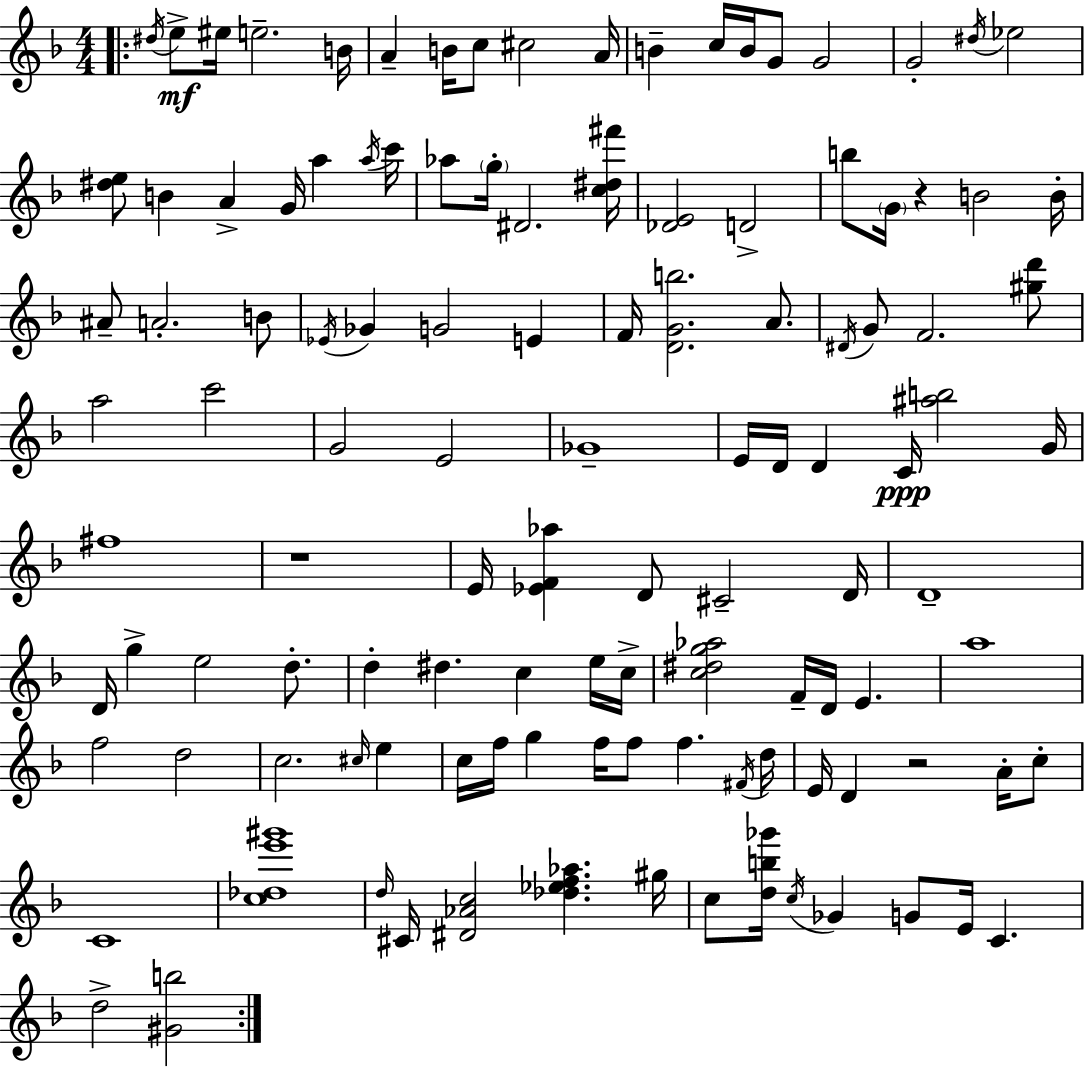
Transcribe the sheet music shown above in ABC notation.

X:1
T:
M:4/4
L:1/8
K:Dm
|: {/^d/2} !mf!!accent!e ^e/2 !tenuto!=e6 =B/2 | !tenuto!A2 =B/2 c ^c4 A/2 | !tenuto!=B2 c/2 =B/2 G G4 | .G4 {/^d/2} _e4 |
[^de] =B2 !accent!A2 G/2 a2 {/a/2} c'/2 | _a .g/2 ^D6 [c^d^f']/2 | [_DE]4 !accent!=D4 | =b G/2 z2 =B4 .=B/2 |
!tenuto!^A .=A6 =B | {/_E/2} _G2 =G4 =E2 | F/2 [DG=b]6 A3/2 | {/^D/2} G F6 [^g=d'] |
a4 c'4 | G4 E4 | !tenuto!_G8 | E/2 D/2 D2 !ppp!C/2 [^a=b]4 G/2 |
^f8 | z8 | E/2 [_EF_a]2 D !tenuto!^C4 D/2 | !tenuto!D8 |
D/2 !accent!g2 e4 .d3/2 | .d2 ^d3 c2 e/2 !accent!c/2 | [c^dg_a]4 !tenuto!F/2 =D/2 E3 | a8 |
f4 d4 | c6 {^c/2} e2 | c/2 f/2 g2 f/2 f f3 {/^F/2} d/2 | E/2 D2 z4 .A/2 .c |
C8 | [c_de'^g']8 | {d/2} ^C/2 [^D_A=c]4 [_d_ef_a]3 ^g/2 | c [d=b_g']/2 {/c/2} _G2 =G E/2 C3 |
!accent!d4 [^G=b]4 :|